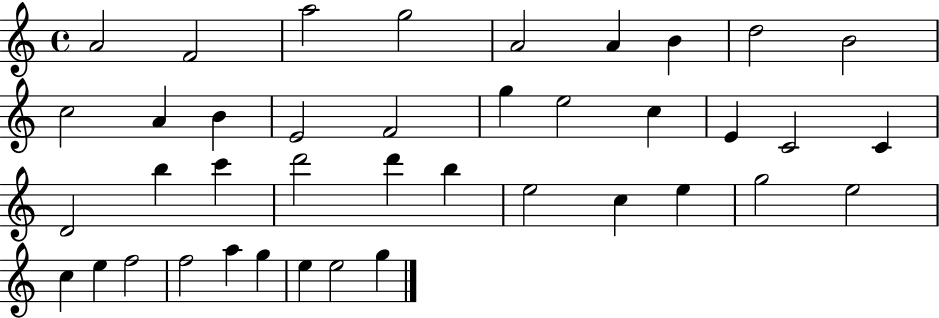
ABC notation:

X:1
T:
M:C
L:1/8
K:C
A4 F4 | a4 g4 | A4 A2 B2 | d4 B4 |
c4 A2 B2 | E4 F4 | g2 e4 c2 | E2 C4 C2 |
D4 b2 c'2 | d'4 d'2 b2 | e4 c2 e2 | g4 e4 |
c2 e2 f4 | f4 a2 g2 | e2 e4 g2 |]